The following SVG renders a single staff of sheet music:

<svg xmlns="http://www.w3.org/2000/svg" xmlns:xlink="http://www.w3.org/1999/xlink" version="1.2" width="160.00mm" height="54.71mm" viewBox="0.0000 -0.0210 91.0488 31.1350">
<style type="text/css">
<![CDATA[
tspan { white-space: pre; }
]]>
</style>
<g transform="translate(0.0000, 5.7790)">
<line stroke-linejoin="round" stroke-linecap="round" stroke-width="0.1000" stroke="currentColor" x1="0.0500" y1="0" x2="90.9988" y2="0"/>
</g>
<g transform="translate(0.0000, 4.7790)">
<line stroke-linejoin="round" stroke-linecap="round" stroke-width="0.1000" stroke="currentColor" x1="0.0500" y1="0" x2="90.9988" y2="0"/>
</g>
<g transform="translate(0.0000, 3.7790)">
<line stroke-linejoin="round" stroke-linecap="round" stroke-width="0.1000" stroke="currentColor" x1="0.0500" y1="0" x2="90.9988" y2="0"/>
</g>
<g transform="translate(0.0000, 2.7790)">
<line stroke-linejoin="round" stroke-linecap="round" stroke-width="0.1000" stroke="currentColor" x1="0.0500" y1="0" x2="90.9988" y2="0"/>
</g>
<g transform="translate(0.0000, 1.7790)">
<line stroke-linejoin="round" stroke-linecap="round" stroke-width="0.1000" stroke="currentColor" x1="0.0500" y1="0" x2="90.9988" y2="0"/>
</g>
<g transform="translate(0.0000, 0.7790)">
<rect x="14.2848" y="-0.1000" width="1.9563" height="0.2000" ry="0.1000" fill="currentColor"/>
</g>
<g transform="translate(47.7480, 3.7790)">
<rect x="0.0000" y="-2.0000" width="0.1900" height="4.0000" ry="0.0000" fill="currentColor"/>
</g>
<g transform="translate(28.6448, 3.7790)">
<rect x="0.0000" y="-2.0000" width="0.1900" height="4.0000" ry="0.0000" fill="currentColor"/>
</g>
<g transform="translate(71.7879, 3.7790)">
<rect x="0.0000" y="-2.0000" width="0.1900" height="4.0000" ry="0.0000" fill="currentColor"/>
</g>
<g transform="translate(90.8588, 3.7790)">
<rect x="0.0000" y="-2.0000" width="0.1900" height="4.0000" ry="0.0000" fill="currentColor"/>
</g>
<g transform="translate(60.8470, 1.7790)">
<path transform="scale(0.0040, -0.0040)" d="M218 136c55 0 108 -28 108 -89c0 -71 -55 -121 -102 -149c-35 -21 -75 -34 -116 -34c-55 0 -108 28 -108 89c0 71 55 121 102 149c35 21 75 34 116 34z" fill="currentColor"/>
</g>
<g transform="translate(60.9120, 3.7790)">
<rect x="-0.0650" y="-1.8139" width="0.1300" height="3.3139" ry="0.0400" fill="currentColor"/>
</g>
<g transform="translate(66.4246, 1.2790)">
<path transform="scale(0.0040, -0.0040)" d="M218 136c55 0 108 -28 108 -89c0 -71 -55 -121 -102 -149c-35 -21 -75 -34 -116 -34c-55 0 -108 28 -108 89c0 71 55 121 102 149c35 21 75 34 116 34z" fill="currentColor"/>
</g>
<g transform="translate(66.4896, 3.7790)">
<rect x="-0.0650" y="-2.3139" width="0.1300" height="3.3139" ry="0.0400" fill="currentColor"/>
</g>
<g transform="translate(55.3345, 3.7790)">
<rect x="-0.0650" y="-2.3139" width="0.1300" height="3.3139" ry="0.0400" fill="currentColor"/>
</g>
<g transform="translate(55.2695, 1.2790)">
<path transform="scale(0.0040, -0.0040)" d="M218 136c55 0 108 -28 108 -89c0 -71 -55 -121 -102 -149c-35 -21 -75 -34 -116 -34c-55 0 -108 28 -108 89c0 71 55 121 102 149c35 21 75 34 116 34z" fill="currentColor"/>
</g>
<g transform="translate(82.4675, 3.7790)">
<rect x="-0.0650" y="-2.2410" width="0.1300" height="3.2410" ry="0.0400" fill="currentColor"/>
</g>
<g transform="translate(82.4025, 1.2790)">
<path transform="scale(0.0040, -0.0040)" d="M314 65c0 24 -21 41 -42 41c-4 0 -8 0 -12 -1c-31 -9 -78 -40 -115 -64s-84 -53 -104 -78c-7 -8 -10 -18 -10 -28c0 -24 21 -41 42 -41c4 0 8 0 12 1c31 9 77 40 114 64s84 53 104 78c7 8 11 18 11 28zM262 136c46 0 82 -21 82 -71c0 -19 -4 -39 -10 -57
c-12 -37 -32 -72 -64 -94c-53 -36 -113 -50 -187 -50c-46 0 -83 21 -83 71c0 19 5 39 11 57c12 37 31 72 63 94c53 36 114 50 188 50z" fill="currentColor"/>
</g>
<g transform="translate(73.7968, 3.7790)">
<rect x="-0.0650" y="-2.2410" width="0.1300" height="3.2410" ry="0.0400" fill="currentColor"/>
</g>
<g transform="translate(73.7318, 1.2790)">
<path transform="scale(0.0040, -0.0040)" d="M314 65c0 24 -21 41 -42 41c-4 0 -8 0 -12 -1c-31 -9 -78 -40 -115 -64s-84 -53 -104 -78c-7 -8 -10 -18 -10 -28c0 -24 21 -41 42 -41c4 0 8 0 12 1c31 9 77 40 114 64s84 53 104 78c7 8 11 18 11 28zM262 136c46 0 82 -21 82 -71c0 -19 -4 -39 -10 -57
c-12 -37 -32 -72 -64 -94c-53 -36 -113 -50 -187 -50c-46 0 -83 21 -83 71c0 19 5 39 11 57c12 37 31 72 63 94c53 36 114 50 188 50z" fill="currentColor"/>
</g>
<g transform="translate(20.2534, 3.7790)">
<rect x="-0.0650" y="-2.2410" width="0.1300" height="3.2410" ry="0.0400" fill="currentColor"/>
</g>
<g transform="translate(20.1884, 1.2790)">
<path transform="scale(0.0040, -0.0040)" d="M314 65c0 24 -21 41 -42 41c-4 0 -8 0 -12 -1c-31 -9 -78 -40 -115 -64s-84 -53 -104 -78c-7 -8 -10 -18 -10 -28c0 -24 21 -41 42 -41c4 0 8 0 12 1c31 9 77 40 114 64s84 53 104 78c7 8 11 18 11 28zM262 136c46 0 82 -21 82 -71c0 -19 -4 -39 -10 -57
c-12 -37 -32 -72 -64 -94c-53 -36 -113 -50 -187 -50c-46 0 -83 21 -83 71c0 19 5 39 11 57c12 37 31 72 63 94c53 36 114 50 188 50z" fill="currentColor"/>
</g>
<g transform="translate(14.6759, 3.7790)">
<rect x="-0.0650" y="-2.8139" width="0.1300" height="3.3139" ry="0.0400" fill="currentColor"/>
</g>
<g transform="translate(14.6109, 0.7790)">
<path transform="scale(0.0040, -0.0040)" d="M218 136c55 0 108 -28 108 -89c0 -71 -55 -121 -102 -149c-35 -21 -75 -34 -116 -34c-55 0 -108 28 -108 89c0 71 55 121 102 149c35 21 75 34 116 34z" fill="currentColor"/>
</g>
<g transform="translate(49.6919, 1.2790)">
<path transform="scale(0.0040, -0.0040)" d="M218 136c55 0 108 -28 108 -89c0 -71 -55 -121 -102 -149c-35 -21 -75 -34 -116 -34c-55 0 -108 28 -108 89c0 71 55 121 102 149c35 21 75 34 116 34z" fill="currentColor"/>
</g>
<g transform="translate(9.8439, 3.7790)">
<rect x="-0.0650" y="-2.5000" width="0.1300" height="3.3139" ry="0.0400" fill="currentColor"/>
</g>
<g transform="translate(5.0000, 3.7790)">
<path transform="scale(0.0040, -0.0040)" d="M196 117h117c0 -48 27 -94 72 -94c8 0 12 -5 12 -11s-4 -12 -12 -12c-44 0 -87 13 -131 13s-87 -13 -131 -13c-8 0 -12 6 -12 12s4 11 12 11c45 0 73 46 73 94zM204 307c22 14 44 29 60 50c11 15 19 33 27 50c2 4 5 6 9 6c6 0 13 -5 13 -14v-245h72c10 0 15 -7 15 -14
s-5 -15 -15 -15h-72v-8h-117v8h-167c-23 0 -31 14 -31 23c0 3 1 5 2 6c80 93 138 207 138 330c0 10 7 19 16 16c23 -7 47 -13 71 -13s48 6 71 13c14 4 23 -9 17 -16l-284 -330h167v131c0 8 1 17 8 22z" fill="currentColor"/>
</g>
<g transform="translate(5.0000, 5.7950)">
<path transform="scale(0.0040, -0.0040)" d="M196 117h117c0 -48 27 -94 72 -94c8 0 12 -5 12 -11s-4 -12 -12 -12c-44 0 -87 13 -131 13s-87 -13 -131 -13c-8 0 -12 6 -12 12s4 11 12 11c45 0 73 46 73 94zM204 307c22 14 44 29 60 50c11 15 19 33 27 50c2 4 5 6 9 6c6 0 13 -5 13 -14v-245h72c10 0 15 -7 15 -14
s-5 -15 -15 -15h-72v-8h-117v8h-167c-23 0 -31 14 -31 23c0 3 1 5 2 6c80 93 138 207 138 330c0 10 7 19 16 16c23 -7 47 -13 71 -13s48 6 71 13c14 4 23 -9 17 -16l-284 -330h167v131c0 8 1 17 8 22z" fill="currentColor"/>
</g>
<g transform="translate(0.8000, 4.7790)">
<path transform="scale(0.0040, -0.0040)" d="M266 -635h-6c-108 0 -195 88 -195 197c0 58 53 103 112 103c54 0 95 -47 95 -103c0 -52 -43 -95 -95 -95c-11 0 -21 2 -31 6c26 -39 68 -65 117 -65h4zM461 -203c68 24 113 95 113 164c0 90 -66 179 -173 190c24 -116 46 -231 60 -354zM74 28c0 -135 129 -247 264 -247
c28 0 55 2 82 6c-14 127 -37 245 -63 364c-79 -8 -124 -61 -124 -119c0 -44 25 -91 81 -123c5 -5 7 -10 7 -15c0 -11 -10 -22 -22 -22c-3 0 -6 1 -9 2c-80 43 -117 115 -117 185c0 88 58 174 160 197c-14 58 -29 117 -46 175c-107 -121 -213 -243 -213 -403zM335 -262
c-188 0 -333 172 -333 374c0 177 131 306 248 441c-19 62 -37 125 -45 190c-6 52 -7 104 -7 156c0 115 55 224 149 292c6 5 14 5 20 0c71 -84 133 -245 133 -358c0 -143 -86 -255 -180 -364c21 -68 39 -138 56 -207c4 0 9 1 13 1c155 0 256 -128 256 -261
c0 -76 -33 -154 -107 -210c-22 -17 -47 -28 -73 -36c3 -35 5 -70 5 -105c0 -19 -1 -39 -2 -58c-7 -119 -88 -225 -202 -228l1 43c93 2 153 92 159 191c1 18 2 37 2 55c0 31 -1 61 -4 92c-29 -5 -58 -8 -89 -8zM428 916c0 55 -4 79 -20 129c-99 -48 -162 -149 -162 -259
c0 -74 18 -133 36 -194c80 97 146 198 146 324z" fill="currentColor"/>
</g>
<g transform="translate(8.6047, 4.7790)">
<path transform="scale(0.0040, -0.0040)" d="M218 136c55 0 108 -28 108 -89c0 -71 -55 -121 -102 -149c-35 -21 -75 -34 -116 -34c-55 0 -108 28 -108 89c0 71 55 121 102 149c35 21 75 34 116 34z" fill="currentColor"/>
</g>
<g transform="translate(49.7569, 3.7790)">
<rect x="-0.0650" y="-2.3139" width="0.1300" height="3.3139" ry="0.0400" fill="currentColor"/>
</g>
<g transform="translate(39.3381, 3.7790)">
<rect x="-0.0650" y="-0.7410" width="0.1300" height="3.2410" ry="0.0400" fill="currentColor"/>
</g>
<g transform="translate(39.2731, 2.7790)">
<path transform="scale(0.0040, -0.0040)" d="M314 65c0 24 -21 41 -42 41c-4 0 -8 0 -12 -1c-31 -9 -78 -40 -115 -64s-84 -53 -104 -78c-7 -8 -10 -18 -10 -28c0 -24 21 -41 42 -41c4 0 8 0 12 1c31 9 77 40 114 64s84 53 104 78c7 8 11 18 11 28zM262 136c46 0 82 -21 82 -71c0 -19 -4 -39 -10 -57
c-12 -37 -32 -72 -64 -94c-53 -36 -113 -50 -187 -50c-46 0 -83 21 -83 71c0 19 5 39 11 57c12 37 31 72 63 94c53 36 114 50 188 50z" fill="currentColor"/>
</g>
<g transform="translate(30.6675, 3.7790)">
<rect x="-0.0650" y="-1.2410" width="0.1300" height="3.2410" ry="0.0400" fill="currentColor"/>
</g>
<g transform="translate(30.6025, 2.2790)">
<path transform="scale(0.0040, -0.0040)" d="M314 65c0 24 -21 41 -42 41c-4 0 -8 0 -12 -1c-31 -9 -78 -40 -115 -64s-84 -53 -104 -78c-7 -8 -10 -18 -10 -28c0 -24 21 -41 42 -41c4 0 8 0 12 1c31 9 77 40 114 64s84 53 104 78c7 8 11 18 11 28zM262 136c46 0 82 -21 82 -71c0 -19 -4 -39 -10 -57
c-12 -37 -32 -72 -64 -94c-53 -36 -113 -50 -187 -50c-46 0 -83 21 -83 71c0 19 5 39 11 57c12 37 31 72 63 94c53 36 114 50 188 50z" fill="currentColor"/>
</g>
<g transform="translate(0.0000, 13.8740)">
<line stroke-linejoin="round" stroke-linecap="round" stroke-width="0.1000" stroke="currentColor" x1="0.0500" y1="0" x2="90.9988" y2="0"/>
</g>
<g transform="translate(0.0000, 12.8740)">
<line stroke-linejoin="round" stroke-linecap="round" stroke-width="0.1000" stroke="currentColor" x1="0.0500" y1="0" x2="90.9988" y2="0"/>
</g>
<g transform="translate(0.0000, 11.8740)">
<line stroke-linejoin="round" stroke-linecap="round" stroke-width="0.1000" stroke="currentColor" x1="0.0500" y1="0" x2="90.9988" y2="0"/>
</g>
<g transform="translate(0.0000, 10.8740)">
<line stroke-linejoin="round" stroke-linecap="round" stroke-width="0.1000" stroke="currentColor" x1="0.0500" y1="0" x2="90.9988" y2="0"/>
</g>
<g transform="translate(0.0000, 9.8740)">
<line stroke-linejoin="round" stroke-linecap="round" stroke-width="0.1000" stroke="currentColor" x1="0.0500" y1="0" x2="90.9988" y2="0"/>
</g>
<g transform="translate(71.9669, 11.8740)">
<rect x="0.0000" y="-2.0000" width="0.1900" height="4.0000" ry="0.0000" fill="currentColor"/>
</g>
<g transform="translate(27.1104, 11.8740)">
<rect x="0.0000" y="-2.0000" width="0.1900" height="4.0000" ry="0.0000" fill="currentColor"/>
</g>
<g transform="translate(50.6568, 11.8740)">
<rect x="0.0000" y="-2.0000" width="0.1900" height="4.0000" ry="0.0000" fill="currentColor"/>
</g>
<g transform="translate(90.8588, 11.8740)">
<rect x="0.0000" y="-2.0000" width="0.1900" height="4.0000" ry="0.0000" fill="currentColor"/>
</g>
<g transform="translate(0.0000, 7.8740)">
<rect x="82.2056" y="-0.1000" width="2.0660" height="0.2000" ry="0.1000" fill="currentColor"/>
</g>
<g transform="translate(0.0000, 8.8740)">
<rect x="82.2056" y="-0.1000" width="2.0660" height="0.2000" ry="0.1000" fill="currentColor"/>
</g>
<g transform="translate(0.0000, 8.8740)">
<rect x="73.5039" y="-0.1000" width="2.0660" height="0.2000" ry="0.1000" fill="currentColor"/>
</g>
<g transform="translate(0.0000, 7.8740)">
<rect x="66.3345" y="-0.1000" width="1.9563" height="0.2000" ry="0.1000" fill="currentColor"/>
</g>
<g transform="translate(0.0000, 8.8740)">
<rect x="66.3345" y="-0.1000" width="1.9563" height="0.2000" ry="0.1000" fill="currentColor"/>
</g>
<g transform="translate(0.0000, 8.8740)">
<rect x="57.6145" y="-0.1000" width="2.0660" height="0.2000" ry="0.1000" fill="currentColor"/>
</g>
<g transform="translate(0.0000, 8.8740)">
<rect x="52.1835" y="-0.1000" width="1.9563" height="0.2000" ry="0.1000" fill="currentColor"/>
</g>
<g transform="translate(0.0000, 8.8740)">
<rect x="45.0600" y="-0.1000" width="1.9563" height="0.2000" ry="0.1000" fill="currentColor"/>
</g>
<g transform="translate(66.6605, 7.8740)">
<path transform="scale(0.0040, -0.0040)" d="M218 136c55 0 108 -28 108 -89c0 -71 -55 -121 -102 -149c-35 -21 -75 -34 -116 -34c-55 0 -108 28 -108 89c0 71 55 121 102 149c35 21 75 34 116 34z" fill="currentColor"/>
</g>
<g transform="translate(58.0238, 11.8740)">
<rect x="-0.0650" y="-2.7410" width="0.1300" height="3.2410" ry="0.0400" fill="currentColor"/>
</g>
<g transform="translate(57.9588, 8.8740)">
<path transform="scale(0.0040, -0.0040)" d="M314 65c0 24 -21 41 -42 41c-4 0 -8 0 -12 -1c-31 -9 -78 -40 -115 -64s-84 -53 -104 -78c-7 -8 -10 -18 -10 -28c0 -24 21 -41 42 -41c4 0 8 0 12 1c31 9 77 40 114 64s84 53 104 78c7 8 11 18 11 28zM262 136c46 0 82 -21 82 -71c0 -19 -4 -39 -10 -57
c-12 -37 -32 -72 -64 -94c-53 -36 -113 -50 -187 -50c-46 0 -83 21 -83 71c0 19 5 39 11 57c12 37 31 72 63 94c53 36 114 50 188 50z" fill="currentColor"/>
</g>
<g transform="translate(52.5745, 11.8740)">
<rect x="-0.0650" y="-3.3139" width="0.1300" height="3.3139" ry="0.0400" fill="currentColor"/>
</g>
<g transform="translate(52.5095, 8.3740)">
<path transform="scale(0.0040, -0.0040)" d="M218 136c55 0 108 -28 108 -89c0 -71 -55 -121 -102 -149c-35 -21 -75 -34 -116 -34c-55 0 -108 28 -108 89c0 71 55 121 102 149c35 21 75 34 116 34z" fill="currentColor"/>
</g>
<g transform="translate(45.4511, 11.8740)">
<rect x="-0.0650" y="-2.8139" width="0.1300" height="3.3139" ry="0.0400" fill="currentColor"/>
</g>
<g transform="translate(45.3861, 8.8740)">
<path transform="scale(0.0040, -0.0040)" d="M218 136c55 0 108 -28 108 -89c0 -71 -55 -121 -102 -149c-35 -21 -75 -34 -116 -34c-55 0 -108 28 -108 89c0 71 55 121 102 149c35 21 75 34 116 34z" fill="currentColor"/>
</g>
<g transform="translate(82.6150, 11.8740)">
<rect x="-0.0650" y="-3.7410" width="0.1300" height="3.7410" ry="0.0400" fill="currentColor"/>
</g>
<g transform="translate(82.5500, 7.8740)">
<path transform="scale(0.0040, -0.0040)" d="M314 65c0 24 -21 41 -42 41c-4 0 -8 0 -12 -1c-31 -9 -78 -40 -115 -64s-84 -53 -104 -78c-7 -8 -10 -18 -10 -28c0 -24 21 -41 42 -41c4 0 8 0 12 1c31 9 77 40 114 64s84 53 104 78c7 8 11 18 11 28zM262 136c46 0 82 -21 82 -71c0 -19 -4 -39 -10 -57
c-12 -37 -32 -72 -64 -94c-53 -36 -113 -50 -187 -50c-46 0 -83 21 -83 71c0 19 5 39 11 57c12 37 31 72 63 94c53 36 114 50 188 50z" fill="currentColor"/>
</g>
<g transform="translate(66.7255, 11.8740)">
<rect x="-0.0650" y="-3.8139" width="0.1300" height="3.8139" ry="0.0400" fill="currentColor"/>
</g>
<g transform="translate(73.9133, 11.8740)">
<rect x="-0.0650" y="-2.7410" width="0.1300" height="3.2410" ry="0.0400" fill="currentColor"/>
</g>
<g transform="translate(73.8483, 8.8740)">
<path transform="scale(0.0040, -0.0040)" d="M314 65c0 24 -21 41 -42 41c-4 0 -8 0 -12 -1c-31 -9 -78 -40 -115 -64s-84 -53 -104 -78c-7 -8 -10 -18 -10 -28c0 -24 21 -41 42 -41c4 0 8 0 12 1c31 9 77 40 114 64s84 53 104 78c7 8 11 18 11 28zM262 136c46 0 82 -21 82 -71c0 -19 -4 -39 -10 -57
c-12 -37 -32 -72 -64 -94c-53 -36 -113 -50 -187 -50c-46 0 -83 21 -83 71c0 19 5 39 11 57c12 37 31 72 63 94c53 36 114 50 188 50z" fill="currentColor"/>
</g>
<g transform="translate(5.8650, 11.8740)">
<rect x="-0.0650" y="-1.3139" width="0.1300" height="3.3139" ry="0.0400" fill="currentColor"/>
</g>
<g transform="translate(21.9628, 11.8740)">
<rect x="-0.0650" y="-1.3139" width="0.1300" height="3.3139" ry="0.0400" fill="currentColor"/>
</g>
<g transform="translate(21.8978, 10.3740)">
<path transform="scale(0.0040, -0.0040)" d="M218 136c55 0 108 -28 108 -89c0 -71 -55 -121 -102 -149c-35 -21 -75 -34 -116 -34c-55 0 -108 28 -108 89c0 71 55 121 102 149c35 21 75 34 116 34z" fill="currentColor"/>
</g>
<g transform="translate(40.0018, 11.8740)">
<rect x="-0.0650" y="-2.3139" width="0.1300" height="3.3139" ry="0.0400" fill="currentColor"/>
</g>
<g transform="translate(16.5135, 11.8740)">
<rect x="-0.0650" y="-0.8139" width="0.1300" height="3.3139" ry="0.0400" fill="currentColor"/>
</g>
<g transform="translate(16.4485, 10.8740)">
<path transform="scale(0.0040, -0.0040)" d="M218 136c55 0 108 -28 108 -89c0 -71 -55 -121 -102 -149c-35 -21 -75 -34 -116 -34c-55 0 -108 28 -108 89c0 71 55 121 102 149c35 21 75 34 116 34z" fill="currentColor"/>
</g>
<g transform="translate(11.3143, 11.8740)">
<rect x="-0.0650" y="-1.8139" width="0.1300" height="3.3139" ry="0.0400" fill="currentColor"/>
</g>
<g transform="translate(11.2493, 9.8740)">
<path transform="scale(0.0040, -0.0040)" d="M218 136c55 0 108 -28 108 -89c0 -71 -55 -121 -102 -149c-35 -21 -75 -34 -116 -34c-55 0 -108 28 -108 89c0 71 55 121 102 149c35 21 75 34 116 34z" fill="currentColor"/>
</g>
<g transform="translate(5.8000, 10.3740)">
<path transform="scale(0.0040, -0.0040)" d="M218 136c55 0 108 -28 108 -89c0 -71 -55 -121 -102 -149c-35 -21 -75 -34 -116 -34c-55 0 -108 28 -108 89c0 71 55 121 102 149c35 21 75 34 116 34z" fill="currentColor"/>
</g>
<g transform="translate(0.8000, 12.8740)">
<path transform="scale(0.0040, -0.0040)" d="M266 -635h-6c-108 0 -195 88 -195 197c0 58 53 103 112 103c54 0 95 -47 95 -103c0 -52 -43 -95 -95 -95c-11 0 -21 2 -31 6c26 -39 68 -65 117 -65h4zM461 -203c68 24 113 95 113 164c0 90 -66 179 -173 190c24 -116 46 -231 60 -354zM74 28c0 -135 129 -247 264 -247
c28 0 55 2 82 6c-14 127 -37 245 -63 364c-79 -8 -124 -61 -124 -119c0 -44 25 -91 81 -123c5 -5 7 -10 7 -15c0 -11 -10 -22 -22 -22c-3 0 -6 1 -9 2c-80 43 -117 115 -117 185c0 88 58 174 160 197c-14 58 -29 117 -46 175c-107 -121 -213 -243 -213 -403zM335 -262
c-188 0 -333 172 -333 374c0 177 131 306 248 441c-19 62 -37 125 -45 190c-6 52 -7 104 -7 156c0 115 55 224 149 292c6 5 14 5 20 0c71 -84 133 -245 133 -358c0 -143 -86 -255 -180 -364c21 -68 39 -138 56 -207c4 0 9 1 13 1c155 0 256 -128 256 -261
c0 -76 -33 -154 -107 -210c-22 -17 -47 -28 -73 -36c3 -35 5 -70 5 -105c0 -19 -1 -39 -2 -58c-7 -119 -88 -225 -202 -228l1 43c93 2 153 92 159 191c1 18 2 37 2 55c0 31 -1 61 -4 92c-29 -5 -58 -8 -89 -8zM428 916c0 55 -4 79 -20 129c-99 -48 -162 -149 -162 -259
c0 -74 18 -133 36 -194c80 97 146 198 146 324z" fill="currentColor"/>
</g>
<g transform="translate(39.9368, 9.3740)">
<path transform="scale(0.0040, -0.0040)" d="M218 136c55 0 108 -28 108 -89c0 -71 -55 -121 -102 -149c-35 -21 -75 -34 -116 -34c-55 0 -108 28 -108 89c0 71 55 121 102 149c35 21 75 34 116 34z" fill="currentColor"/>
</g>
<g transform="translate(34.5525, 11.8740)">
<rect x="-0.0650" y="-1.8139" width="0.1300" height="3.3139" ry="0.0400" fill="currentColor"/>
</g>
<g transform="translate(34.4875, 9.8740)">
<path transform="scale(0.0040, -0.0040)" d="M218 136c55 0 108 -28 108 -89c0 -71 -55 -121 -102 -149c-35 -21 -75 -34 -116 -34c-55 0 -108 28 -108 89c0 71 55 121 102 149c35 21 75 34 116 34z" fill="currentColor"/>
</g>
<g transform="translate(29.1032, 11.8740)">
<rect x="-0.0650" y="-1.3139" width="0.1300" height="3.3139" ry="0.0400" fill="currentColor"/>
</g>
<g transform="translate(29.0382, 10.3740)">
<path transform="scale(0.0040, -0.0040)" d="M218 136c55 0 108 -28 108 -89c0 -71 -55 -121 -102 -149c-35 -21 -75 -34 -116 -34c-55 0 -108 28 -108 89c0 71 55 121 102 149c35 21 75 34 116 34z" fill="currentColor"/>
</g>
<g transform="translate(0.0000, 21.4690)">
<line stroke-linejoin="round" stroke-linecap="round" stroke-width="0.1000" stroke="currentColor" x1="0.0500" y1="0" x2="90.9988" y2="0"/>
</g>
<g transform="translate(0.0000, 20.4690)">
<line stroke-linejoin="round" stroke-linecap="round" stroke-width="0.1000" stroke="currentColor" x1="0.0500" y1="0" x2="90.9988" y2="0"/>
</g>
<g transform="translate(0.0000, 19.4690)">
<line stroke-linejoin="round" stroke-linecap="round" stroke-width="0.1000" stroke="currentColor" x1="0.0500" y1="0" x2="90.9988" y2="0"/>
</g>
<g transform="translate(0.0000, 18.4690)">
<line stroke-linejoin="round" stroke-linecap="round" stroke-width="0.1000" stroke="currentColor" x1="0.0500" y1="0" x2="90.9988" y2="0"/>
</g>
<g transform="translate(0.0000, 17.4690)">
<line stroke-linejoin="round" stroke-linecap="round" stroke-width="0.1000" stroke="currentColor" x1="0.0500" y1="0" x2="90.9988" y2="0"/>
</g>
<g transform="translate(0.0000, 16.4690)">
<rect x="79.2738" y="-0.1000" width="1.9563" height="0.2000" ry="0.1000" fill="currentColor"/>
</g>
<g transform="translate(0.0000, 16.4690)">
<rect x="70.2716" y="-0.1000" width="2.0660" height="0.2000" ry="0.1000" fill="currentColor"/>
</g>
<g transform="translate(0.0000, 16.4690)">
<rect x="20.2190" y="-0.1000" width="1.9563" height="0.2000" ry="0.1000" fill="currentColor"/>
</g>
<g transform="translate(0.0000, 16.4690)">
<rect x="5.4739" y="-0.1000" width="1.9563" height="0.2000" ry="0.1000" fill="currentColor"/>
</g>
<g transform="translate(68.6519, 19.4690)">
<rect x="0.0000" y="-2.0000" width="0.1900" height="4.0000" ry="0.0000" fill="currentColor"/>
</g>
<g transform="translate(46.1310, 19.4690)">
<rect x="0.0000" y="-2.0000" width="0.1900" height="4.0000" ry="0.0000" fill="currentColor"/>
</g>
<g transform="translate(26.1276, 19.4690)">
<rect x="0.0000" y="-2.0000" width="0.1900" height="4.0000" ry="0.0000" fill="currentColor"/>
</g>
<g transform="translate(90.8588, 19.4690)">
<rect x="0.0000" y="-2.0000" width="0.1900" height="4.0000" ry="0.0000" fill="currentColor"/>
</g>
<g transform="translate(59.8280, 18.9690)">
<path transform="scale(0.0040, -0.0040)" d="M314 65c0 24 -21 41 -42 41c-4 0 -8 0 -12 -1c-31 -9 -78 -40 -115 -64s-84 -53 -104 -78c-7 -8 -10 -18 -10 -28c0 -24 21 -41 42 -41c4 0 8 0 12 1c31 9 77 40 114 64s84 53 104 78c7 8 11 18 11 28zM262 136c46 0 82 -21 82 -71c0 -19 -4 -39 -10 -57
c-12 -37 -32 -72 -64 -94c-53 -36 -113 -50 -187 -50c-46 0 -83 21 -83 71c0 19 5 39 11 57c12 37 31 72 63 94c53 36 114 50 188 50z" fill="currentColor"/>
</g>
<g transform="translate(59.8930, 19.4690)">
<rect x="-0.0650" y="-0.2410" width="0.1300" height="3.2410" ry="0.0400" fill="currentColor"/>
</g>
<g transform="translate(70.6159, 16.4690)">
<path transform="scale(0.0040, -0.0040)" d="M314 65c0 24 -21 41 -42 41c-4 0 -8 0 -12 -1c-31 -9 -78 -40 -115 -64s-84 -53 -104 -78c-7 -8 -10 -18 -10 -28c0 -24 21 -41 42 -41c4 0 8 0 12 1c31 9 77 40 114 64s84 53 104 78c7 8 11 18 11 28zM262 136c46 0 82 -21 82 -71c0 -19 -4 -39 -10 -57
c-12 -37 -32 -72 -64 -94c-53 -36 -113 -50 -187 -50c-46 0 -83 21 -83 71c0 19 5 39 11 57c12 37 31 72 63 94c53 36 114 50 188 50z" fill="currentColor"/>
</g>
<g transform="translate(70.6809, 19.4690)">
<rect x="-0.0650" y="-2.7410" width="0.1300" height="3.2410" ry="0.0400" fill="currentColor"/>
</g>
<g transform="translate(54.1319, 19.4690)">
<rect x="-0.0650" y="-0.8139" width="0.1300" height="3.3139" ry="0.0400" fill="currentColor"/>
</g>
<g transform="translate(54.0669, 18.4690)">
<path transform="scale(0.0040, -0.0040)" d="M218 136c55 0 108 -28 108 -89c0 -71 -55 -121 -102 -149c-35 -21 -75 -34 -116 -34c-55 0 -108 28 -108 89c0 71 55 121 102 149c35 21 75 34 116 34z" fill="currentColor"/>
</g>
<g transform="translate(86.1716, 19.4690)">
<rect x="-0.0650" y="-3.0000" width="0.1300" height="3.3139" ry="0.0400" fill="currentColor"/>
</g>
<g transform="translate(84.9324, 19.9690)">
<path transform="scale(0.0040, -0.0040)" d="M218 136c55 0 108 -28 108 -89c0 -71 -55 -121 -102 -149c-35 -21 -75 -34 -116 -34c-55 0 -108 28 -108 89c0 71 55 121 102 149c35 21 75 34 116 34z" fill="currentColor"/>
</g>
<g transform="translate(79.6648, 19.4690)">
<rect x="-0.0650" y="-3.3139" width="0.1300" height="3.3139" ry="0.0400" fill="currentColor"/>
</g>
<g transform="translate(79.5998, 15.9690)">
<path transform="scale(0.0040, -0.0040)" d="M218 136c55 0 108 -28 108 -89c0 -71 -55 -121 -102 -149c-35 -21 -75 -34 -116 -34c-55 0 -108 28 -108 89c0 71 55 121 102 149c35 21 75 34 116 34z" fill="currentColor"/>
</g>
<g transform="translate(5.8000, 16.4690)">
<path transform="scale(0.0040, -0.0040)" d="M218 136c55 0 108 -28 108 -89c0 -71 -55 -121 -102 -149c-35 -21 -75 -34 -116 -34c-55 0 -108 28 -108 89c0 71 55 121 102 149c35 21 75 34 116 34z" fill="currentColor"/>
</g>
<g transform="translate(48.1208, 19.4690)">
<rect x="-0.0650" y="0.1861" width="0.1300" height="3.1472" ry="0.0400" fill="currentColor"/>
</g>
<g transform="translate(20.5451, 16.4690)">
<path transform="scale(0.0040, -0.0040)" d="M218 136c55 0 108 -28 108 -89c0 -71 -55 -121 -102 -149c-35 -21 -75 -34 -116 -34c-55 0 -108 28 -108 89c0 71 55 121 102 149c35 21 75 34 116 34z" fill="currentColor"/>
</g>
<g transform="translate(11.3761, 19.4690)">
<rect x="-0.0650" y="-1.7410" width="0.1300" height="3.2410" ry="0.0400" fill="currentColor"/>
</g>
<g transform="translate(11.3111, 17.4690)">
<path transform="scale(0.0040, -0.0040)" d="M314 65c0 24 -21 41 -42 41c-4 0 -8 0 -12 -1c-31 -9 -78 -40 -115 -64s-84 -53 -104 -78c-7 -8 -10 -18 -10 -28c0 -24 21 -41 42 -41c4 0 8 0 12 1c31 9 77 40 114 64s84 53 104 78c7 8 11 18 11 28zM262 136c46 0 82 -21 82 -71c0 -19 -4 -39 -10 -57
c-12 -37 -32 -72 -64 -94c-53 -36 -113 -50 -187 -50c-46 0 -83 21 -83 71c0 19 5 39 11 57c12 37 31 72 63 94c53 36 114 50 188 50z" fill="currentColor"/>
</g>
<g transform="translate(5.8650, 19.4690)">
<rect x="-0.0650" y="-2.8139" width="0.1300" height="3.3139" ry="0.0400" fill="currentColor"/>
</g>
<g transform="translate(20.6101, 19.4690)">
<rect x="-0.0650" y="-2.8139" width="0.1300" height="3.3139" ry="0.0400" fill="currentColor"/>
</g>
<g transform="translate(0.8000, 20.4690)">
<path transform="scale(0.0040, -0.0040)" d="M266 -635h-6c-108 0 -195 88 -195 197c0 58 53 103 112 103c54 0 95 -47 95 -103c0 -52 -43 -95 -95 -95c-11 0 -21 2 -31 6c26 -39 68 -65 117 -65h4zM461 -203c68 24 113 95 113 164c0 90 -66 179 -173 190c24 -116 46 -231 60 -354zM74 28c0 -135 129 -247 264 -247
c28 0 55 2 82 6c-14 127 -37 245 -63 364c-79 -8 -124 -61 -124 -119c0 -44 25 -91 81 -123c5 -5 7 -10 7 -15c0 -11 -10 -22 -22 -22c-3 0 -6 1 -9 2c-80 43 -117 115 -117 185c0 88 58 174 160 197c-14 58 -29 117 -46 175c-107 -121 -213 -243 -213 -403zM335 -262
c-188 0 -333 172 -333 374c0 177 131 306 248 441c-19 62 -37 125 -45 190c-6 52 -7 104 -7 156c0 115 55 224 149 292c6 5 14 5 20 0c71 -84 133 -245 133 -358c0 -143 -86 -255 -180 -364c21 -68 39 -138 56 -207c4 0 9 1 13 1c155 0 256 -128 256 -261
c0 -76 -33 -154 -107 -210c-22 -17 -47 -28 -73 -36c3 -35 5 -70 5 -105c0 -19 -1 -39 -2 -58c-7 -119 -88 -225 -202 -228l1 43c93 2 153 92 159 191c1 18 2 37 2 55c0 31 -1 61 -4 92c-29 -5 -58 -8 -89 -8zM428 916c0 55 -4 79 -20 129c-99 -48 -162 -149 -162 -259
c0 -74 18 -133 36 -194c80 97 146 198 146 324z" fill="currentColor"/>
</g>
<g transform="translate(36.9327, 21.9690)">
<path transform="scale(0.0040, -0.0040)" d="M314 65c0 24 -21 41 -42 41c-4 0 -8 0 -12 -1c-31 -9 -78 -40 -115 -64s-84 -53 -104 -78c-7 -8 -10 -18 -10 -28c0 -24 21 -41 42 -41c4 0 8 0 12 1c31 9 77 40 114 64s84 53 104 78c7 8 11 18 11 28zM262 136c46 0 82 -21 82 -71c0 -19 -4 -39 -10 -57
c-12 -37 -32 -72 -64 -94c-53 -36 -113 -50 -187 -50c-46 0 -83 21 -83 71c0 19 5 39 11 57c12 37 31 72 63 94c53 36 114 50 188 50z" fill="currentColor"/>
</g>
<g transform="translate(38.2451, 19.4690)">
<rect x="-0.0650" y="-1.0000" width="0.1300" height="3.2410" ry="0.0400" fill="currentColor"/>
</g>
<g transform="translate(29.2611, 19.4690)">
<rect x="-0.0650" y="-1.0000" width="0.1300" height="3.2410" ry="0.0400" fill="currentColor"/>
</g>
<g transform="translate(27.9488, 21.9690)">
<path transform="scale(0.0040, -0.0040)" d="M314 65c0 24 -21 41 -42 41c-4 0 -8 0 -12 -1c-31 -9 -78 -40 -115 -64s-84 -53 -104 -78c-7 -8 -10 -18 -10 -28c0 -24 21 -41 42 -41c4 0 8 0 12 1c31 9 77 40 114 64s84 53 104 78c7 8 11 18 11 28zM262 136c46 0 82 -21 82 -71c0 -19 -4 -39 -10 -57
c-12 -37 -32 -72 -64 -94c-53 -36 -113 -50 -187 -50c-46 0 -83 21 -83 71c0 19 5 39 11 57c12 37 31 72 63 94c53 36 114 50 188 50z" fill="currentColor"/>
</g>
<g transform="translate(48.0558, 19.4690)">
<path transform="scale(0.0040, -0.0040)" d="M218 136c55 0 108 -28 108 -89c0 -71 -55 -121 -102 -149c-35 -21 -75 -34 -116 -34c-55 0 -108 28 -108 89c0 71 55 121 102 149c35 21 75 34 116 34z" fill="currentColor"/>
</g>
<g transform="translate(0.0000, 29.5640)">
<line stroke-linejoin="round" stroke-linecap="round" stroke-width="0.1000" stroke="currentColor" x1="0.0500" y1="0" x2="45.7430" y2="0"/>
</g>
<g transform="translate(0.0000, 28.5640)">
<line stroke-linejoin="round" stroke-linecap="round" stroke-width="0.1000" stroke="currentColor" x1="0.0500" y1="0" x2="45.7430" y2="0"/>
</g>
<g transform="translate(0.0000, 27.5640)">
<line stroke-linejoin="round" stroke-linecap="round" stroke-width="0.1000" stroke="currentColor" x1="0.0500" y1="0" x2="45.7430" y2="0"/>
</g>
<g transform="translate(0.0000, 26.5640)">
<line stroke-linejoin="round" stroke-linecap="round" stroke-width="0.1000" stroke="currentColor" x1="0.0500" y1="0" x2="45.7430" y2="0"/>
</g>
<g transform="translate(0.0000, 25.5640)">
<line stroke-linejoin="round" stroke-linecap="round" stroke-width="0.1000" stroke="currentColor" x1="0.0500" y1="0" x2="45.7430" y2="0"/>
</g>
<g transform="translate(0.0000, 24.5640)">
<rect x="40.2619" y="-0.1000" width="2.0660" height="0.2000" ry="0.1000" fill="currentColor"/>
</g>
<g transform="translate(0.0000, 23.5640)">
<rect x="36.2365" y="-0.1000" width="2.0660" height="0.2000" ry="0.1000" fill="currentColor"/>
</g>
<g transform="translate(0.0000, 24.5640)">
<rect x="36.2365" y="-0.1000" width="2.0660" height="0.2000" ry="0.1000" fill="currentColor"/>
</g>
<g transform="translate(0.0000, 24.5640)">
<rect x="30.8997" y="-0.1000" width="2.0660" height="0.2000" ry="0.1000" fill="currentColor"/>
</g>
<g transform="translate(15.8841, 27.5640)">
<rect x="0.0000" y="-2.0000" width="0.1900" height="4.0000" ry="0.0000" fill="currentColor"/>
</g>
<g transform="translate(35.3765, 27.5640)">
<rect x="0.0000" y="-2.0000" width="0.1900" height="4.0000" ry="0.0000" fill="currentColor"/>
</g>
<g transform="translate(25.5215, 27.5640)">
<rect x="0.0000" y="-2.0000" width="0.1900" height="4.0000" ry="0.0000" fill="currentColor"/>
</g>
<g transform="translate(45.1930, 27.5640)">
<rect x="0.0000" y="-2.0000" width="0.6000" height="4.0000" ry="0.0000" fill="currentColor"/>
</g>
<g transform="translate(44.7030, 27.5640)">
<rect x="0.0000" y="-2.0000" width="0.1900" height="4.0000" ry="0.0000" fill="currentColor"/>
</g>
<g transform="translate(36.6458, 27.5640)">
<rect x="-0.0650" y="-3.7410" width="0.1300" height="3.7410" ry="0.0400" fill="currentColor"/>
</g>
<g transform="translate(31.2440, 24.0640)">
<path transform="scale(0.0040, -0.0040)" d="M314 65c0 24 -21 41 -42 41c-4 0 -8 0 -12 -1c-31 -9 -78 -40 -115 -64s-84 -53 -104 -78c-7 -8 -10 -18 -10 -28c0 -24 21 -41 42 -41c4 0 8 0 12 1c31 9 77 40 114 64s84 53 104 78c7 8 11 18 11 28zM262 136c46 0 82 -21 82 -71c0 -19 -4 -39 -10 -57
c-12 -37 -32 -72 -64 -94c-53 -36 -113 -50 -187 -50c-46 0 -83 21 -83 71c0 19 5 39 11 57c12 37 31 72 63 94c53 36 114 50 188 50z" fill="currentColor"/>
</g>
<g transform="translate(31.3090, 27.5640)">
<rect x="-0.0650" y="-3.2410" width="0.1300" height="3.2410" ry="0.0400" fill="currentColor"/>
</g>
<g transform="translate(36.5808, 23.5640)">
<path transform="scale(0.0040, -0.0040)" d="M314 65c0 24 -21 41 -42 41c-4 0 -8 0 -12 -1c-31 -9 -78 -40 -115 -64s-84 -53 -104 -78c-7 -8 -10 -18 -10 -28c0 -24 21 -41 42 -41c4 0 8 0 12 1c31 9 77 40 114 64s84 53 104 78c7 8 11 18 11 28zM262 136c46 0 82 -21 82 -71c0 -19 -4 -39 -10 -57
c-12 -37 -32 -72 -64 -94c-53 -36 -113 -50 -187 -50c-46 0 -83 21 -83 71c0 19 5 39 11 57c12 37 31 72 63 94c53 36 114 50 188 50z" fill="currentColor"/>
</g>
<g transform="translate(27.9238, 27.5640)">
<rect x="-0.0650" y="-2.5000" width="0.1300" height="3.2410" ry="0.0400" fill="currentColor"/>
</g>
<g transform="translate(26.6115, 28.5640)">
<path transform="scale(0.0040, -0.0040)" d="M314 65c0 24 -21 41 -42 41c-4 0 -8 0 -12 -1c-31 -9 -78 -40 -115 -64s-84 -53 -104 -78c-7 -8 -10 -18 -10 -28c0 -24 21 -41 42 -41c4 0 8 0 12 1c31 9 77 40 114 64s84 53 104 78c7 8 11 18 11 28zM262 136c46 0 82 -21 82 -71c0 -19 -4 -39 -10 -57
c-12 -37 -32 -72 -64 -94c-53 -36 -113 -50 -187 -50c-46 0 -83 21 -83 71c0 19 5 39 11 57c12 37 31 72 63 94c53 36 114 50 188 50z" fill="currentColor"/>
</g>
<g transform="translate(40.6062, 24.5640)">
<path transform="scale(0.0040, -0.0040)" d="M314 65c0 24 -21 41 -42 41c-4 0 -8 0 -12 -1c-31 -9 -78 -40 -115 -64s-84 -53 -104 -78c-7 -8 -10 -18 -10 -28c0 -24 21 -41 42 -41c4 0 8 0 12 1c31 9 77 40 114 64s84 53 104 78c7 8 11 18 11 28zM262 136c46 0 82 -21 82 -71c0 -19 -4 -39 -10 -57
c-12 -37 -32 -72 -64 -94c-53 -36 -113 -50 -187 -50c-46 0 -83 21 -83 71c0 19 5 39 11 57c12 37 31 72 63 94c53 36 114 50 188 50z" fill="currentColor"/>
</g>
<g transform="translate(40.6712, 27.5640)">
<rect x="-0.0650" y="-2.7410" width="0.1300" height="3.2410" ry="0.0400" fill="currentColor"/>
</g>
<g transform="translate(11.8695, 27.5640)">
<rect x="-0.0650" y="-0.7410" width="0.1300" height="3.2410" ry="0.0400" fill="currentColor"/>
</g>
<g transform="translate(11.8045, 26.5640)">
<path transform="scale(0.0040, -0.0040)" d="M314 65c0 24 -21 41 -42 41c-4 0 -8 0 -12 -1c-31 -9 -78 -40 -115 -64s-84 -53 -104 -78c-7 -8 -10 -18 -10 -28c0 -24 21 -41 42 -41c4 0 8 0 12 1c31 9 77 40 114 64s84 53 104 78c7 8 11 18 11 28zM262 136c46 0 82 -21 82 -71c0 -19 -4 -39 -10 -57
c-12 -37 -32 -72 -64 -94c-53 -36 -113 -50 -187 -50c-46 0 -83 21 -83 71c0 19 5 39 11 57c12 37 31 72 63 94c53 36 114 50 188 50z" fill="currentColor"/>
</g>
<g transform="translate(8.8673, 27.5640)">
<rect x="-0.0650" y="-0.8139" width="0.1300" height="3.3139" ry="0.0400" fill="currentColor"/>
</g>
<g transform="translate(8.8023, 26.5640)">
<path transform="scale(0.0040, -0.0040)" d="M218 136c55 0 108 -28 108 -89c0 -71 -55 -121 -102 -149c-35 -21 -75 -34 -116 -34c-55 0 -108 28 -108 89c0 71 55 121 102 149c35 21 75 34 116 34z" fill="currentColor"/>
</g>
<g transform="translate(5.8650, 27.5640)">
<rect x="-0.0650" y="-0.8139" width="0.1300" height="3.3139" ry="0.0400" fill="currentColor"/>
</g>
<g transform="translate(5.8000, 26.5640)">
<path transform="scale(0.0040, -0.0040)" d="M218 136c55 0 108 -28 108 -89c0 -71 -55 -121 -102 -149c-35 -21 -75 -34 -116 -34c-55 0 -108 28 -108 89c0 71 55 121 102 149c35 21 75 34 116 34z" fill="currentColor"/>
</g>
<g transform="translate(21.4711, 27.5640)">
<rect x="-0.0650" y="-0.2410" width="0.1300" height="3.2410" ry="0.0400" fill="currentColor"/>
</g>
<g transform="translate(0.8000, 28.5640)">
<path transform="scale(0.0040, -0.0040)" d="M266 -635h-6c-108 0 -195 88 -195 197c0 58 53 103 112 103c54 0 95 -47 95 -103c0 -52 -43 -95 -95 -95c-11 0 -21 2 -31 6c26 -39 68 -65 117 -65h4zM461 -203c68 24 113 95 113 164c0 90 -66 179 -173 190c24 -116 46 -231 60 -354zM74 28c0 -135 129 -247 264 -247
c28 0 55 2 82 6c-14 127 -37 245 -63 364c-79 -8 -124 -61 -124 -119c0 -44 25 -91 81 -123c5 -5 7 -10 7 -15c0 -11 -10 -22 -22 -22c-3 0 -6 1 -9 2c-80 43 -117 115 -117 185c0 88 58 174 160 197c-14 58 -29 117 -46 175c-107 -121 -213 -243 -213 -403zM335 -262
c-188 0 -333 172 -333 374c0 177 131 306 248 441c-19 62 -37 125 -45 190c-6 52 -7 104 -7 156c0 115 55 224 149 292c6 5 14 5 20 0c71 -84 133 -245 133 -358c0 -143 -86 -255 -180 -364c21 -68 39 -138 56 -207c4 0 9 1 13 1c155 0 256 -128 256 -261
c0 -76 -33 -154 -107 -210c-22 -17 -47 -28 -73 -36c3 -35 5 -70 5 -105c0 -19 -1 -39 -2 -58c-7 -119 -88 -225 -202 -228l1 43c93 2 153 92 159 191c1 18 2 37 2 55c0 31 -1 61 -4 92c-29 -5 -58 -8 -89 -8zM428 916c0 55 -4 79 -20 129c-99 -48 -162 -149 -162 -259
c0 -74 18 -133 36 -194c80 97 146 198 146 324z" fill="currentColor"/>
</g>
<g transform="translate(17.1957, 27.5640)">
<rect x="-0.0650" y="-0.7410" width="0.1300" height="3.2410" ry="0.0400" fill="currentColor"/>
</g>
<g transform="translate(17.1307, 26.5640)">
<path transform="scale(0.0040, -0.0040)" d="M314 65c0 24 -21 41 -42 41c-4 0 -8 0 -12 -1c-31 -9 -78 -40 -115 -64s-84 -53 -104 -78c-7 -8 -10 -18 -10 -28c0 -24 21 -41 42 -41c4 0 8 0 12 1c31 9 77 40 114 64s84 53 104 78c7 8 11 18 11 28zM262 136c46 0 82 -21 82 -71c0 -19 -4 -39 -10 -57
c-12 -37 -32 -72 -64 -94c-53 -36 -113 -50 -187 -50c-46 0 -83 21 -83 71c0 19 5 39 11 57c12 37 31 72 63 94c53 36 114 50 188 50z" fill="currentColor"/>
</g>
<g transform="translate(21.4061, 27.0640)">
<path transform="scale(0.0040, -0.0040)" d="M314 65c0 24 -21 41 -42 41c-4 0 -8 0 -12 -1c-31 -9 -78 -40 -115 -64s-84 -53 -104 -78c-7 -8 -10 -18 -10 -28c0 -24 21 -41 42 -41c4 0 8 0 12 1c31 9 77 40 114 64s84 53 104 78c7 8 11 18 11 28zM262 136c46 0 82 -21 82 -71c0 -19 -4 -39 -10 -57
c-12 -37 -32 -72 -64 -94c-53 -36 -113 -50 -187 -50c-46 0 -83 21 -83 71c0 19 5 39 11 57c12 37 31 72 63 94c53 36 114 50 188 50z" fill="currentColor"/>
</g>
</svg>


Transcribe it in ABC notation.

X:1
T:
M:4/4
L:1/8
K:C
G2 a2 g4 | e4 d4 | g2 g2 f2 g2 | g4 g4 |
e2 f2 d2 e2 | e2 f2 g2 a2 | b2 a4 c'2 | a4 c'4 |
a2 f4 a2 | D4 D4 | B2 d2 c4 | a4 b2 A2 |
d2 d2 d4 | d4 c4 | G4 b4 | c'4 a4 |]